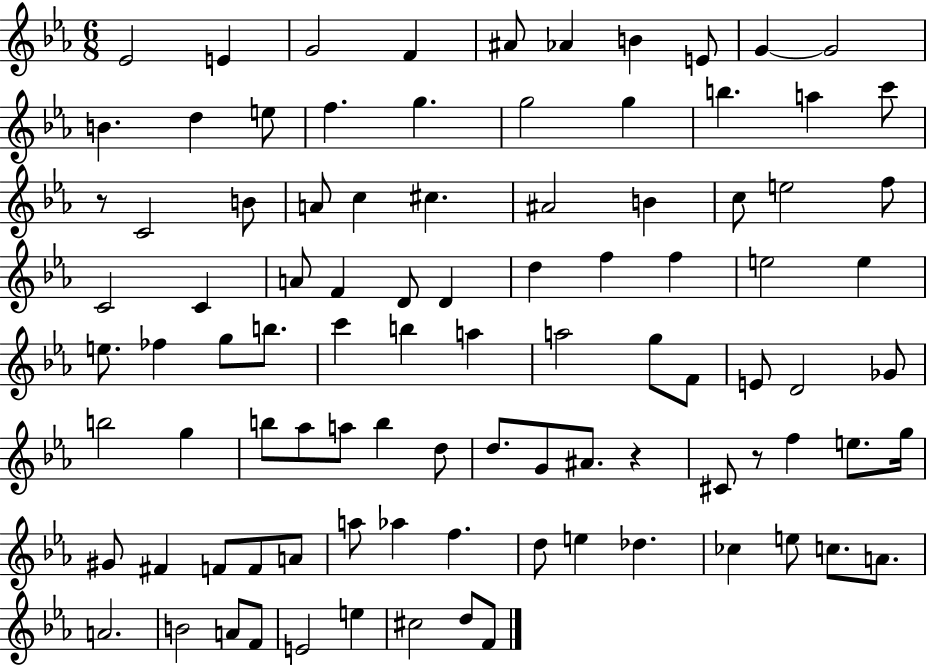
{
  \clef treble
  \numericTimeSignature
  \time 6/8
  \key ees \major
  ees'2 e'4 | g'2 f'4 | ais'8 aes'4 b'4 e'8 | g'4~ g'2 | \break b'4. d''4 e''8 | f''4. g''4. | g''2 g''4 | b''4. a''4 c'''8 | \break r8 c'2 b'8 | a'8 c''4 cis''4. | ais'2 b'4 | c''8 e''2 f''8 | \break c'2 c'4 | a'8 f'4 d'8 d'4 | d''4 f''4 f''4 | e''2 e''4 | \break e''8. fes''4 g''8 b''8. | c'''4 b''4 a''4 | a''2 g''8 f'8 | e'8 d'2 ges'8 | \break b''2 g''4 | b''8 aes''8 a''8 b''4 d''8 | d''8. g'8 ais'8. r4 | cis'8 r8 f''4 e''8. g''16 | \break gis'8 fis'4 f'8 f'8 a'8 | a''8 aes''4 f''4. | d''8 e''4 des''4. | ces''4 e''8 c''8. a'8. | \break a'2. | b'2 a'8 f'8 | e'2 e''4 | cis''2 d''8 f'8 | \break \bar "|."
}